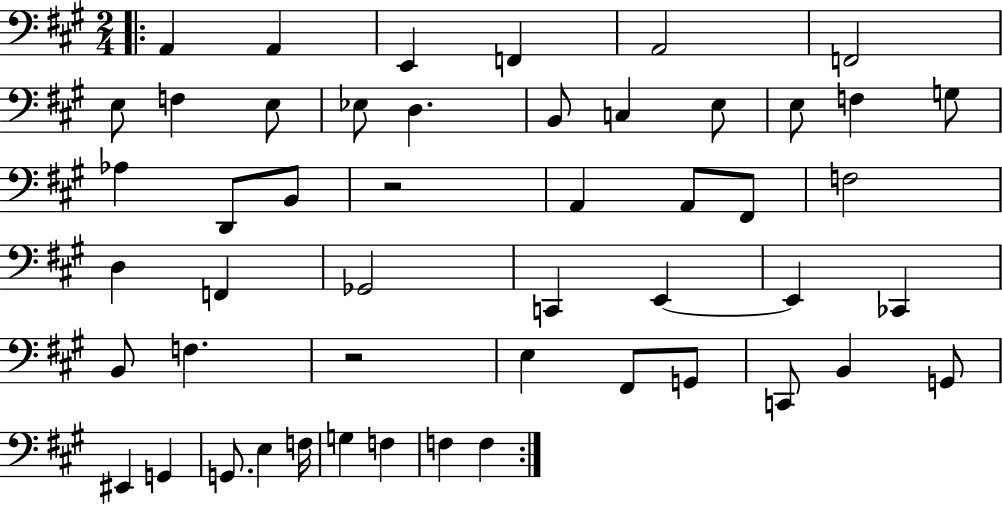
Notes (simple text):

A2/q A2/q E2/q F2/q A2/h F2/h E3/e F3/q E3/e Eb3/e D3/q. B2/e C3/q E3/e E3/e F3/q G3/e Ab3/q D2/e B2/e R/h A2/q A2/e F#2/e F3/h D3/q F2/q Gb2/h C2/q E2/q E2/q Cb2/q B2/e F3/q. R/h E3/q F#2/e G2/e C2/e B2/q G2/e E#2/q G2/q G2/e. E3/q F3/s G3/q F3/q F3/q F3/q